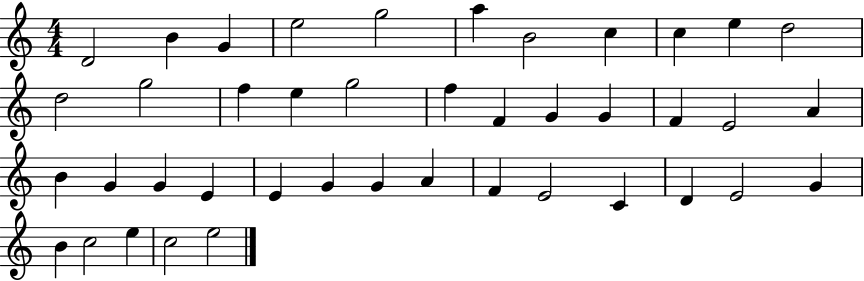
X:1
T:
M:4/4
L:1/8
K:C
D4 B2 G2 | e4 g4 | a2 B4 c2 | c2 e2 d4 |
d4 g4 | f2 e2 g4 | f2 F2 G2 G2 | F2 E4 A2 |
B2 G2 G2 E2 | E2 G2 G2 A2 | F2 E4 C2 | D2 E4 G2 |
B2 c4 e2 | c4 e4 |]